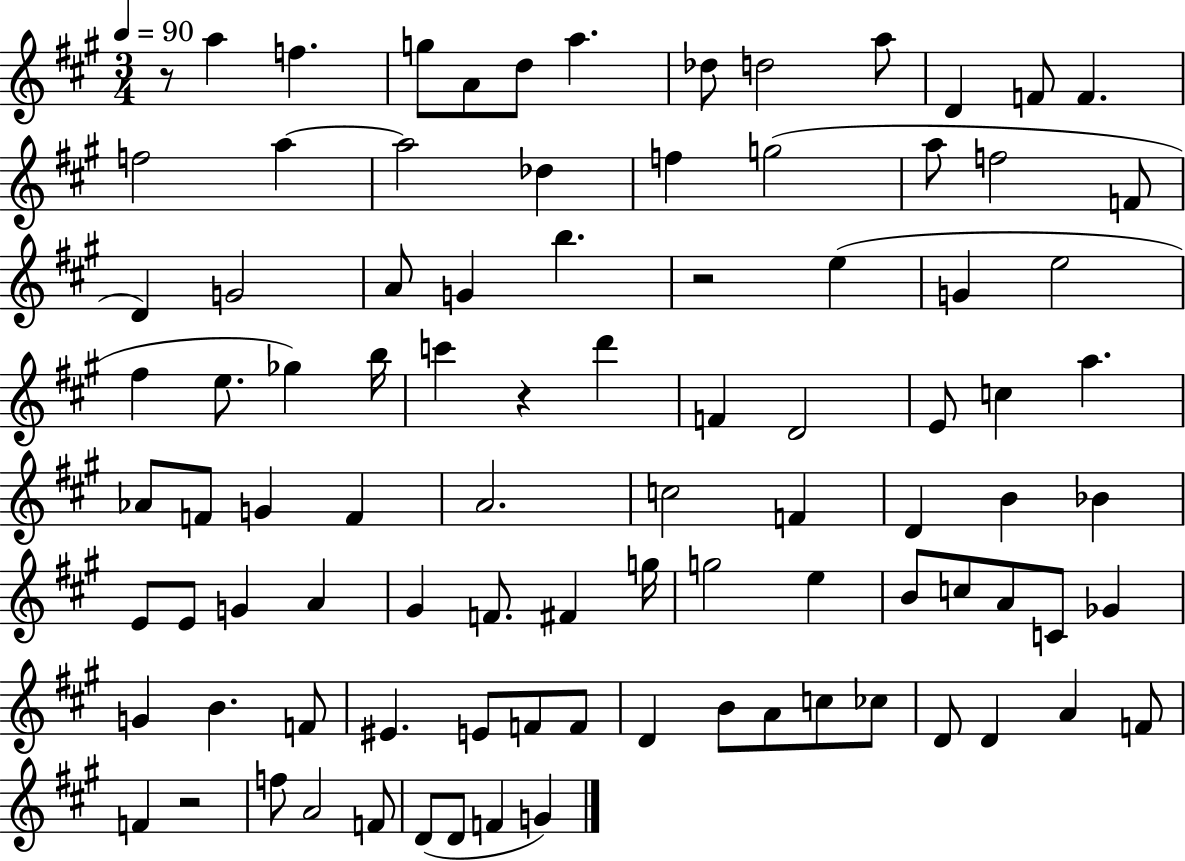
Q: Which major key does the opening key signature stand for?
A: A major